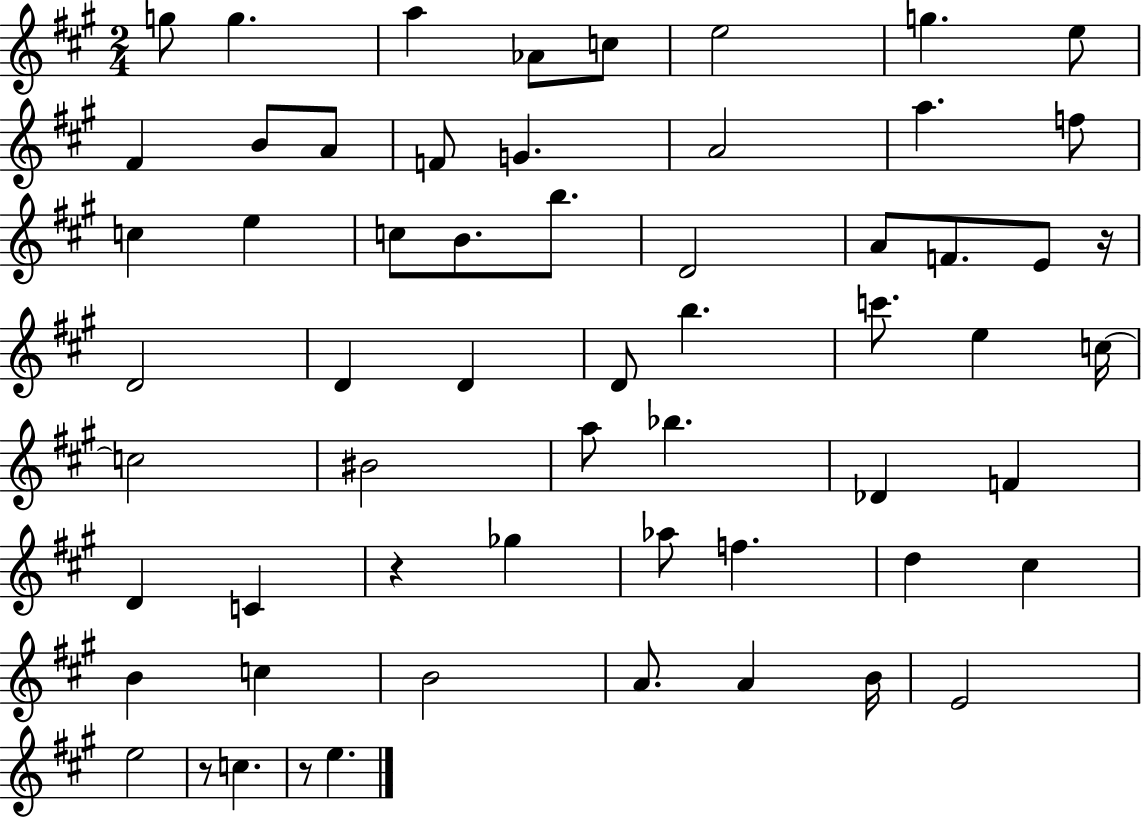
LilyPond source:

{
  \clef treble
  \numericTimeSignature
  \time 2/4
  \key a \major
  g''8 g''4. | a''4 aes'8 c''8 | e''2 | g''4. e''8 | \break fis'4 b'8 a'8 | f'8 g'4. | a'2 | a''4. f''8 | \break c''4 e''4 | c''8 b'8. b''8. | d'2 | a'8 f'8. e'8 r16 | \break d'2 | d'4 d'4 | d'8 b''4. | c'''8. e''4 c''16~ | \break c''2 | bis'2 | a''8 bes''4. | des'4 f'4 | \break d'4 c'4 | r4 ges''4 | aes''8 f''4. | d''4 cis''4 | \break b'4 c''4 | b'2 | a'8. a'4 b'16 | e'2 | \break e''2 | r8 c''4. | r8 e''4. | \bar "|."
}